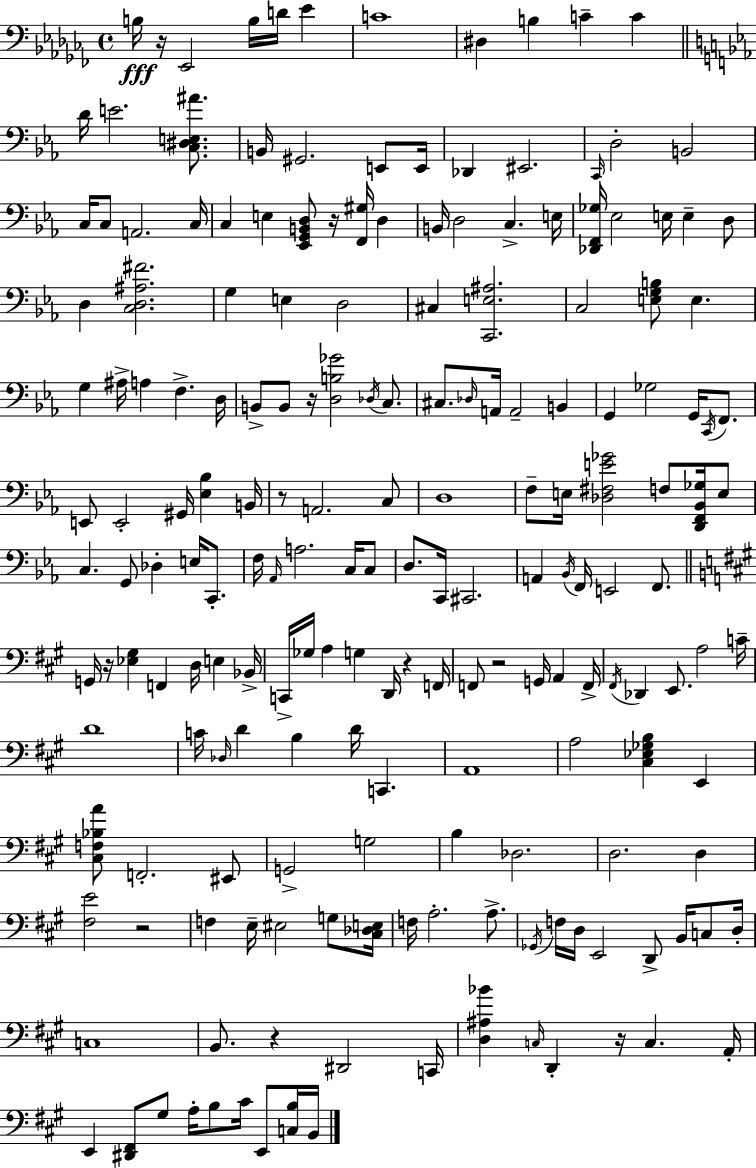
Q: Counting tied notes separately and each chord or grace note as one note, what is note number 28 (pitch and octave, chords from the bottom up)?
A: E3